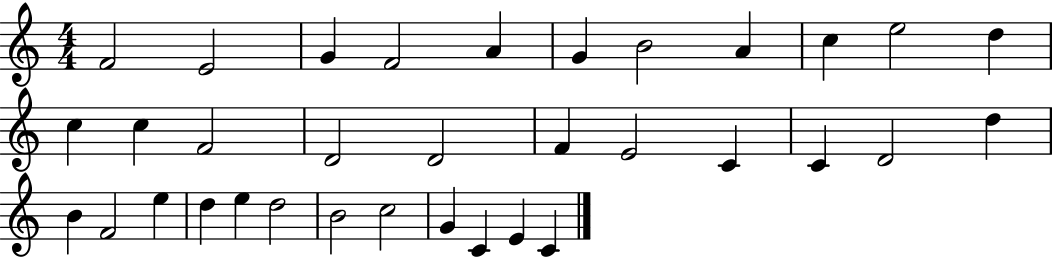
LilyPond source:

{
  \clef treble
  \numericTimeSignature
  \time 4/4
  \key c \major
  f'2 e'2 | g'4 f'2 a'4 | g'4 b'2 a'4 | c''4 e''2 d''4 | \break c''4 c''4 f'2 | d'2 d'2 | f'4 e'2 c'4 | c'4 d'2 d''4 | \break b'4 f'2 e''4 | d''4 e''4 d''2 | b'2 c''2 | g'4 c'4 e'4 c'4 | \break \bar "|."
}